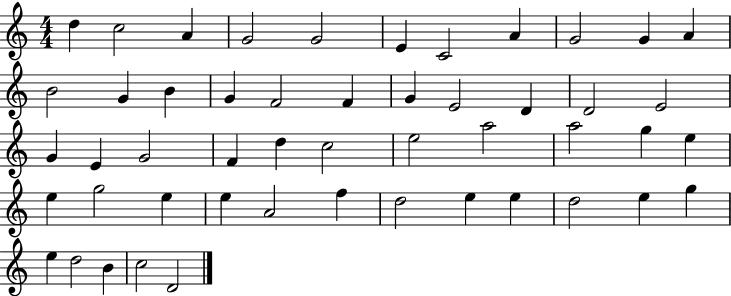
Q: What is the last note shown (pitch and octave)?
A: D4